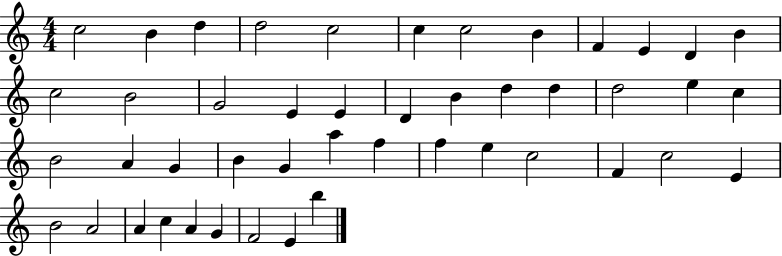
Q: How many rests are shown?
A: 0